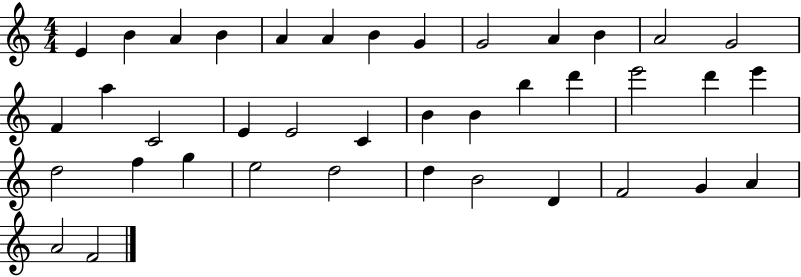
{
  \clef treble
  \numericTimeSignature
  \time 4/4
  \key c \major
  e'4 b'4 a'4 b'4 | a'4 a'4 b'4 g'4 | g'2 a'4 b'4 | a'2 g'2 | \break f'4 a''4 c'2 | e'4 e'2 c'4 | b'4 b'4 b''4 d'''4 | e'''2 d'''4 e'''4 | \break d''2 f''4 g''4 | e''2 d''2 | d''4 b'2 d'4 | f'2 g'4 a'4 | \break a'2 f'2 | \bar "|."
}